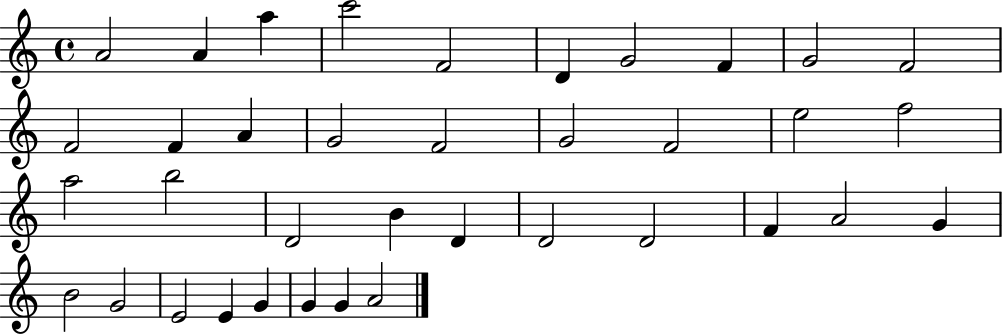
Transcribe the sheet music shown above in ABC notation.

X:1
T:
M:C
L:1/8
K:C
A4 A2 a2 | c'4 F4 | D2 G4 F2 | G4 F4 |
F4 F2 A2 | G4 F4 | G4 F4 | e4 f4 |
a4 b4 | D4 B2 D2 | D4 D4 | F2 A4 G2 |
B4 G4 | E4 E2 G2 | G2 G2 A4 |]